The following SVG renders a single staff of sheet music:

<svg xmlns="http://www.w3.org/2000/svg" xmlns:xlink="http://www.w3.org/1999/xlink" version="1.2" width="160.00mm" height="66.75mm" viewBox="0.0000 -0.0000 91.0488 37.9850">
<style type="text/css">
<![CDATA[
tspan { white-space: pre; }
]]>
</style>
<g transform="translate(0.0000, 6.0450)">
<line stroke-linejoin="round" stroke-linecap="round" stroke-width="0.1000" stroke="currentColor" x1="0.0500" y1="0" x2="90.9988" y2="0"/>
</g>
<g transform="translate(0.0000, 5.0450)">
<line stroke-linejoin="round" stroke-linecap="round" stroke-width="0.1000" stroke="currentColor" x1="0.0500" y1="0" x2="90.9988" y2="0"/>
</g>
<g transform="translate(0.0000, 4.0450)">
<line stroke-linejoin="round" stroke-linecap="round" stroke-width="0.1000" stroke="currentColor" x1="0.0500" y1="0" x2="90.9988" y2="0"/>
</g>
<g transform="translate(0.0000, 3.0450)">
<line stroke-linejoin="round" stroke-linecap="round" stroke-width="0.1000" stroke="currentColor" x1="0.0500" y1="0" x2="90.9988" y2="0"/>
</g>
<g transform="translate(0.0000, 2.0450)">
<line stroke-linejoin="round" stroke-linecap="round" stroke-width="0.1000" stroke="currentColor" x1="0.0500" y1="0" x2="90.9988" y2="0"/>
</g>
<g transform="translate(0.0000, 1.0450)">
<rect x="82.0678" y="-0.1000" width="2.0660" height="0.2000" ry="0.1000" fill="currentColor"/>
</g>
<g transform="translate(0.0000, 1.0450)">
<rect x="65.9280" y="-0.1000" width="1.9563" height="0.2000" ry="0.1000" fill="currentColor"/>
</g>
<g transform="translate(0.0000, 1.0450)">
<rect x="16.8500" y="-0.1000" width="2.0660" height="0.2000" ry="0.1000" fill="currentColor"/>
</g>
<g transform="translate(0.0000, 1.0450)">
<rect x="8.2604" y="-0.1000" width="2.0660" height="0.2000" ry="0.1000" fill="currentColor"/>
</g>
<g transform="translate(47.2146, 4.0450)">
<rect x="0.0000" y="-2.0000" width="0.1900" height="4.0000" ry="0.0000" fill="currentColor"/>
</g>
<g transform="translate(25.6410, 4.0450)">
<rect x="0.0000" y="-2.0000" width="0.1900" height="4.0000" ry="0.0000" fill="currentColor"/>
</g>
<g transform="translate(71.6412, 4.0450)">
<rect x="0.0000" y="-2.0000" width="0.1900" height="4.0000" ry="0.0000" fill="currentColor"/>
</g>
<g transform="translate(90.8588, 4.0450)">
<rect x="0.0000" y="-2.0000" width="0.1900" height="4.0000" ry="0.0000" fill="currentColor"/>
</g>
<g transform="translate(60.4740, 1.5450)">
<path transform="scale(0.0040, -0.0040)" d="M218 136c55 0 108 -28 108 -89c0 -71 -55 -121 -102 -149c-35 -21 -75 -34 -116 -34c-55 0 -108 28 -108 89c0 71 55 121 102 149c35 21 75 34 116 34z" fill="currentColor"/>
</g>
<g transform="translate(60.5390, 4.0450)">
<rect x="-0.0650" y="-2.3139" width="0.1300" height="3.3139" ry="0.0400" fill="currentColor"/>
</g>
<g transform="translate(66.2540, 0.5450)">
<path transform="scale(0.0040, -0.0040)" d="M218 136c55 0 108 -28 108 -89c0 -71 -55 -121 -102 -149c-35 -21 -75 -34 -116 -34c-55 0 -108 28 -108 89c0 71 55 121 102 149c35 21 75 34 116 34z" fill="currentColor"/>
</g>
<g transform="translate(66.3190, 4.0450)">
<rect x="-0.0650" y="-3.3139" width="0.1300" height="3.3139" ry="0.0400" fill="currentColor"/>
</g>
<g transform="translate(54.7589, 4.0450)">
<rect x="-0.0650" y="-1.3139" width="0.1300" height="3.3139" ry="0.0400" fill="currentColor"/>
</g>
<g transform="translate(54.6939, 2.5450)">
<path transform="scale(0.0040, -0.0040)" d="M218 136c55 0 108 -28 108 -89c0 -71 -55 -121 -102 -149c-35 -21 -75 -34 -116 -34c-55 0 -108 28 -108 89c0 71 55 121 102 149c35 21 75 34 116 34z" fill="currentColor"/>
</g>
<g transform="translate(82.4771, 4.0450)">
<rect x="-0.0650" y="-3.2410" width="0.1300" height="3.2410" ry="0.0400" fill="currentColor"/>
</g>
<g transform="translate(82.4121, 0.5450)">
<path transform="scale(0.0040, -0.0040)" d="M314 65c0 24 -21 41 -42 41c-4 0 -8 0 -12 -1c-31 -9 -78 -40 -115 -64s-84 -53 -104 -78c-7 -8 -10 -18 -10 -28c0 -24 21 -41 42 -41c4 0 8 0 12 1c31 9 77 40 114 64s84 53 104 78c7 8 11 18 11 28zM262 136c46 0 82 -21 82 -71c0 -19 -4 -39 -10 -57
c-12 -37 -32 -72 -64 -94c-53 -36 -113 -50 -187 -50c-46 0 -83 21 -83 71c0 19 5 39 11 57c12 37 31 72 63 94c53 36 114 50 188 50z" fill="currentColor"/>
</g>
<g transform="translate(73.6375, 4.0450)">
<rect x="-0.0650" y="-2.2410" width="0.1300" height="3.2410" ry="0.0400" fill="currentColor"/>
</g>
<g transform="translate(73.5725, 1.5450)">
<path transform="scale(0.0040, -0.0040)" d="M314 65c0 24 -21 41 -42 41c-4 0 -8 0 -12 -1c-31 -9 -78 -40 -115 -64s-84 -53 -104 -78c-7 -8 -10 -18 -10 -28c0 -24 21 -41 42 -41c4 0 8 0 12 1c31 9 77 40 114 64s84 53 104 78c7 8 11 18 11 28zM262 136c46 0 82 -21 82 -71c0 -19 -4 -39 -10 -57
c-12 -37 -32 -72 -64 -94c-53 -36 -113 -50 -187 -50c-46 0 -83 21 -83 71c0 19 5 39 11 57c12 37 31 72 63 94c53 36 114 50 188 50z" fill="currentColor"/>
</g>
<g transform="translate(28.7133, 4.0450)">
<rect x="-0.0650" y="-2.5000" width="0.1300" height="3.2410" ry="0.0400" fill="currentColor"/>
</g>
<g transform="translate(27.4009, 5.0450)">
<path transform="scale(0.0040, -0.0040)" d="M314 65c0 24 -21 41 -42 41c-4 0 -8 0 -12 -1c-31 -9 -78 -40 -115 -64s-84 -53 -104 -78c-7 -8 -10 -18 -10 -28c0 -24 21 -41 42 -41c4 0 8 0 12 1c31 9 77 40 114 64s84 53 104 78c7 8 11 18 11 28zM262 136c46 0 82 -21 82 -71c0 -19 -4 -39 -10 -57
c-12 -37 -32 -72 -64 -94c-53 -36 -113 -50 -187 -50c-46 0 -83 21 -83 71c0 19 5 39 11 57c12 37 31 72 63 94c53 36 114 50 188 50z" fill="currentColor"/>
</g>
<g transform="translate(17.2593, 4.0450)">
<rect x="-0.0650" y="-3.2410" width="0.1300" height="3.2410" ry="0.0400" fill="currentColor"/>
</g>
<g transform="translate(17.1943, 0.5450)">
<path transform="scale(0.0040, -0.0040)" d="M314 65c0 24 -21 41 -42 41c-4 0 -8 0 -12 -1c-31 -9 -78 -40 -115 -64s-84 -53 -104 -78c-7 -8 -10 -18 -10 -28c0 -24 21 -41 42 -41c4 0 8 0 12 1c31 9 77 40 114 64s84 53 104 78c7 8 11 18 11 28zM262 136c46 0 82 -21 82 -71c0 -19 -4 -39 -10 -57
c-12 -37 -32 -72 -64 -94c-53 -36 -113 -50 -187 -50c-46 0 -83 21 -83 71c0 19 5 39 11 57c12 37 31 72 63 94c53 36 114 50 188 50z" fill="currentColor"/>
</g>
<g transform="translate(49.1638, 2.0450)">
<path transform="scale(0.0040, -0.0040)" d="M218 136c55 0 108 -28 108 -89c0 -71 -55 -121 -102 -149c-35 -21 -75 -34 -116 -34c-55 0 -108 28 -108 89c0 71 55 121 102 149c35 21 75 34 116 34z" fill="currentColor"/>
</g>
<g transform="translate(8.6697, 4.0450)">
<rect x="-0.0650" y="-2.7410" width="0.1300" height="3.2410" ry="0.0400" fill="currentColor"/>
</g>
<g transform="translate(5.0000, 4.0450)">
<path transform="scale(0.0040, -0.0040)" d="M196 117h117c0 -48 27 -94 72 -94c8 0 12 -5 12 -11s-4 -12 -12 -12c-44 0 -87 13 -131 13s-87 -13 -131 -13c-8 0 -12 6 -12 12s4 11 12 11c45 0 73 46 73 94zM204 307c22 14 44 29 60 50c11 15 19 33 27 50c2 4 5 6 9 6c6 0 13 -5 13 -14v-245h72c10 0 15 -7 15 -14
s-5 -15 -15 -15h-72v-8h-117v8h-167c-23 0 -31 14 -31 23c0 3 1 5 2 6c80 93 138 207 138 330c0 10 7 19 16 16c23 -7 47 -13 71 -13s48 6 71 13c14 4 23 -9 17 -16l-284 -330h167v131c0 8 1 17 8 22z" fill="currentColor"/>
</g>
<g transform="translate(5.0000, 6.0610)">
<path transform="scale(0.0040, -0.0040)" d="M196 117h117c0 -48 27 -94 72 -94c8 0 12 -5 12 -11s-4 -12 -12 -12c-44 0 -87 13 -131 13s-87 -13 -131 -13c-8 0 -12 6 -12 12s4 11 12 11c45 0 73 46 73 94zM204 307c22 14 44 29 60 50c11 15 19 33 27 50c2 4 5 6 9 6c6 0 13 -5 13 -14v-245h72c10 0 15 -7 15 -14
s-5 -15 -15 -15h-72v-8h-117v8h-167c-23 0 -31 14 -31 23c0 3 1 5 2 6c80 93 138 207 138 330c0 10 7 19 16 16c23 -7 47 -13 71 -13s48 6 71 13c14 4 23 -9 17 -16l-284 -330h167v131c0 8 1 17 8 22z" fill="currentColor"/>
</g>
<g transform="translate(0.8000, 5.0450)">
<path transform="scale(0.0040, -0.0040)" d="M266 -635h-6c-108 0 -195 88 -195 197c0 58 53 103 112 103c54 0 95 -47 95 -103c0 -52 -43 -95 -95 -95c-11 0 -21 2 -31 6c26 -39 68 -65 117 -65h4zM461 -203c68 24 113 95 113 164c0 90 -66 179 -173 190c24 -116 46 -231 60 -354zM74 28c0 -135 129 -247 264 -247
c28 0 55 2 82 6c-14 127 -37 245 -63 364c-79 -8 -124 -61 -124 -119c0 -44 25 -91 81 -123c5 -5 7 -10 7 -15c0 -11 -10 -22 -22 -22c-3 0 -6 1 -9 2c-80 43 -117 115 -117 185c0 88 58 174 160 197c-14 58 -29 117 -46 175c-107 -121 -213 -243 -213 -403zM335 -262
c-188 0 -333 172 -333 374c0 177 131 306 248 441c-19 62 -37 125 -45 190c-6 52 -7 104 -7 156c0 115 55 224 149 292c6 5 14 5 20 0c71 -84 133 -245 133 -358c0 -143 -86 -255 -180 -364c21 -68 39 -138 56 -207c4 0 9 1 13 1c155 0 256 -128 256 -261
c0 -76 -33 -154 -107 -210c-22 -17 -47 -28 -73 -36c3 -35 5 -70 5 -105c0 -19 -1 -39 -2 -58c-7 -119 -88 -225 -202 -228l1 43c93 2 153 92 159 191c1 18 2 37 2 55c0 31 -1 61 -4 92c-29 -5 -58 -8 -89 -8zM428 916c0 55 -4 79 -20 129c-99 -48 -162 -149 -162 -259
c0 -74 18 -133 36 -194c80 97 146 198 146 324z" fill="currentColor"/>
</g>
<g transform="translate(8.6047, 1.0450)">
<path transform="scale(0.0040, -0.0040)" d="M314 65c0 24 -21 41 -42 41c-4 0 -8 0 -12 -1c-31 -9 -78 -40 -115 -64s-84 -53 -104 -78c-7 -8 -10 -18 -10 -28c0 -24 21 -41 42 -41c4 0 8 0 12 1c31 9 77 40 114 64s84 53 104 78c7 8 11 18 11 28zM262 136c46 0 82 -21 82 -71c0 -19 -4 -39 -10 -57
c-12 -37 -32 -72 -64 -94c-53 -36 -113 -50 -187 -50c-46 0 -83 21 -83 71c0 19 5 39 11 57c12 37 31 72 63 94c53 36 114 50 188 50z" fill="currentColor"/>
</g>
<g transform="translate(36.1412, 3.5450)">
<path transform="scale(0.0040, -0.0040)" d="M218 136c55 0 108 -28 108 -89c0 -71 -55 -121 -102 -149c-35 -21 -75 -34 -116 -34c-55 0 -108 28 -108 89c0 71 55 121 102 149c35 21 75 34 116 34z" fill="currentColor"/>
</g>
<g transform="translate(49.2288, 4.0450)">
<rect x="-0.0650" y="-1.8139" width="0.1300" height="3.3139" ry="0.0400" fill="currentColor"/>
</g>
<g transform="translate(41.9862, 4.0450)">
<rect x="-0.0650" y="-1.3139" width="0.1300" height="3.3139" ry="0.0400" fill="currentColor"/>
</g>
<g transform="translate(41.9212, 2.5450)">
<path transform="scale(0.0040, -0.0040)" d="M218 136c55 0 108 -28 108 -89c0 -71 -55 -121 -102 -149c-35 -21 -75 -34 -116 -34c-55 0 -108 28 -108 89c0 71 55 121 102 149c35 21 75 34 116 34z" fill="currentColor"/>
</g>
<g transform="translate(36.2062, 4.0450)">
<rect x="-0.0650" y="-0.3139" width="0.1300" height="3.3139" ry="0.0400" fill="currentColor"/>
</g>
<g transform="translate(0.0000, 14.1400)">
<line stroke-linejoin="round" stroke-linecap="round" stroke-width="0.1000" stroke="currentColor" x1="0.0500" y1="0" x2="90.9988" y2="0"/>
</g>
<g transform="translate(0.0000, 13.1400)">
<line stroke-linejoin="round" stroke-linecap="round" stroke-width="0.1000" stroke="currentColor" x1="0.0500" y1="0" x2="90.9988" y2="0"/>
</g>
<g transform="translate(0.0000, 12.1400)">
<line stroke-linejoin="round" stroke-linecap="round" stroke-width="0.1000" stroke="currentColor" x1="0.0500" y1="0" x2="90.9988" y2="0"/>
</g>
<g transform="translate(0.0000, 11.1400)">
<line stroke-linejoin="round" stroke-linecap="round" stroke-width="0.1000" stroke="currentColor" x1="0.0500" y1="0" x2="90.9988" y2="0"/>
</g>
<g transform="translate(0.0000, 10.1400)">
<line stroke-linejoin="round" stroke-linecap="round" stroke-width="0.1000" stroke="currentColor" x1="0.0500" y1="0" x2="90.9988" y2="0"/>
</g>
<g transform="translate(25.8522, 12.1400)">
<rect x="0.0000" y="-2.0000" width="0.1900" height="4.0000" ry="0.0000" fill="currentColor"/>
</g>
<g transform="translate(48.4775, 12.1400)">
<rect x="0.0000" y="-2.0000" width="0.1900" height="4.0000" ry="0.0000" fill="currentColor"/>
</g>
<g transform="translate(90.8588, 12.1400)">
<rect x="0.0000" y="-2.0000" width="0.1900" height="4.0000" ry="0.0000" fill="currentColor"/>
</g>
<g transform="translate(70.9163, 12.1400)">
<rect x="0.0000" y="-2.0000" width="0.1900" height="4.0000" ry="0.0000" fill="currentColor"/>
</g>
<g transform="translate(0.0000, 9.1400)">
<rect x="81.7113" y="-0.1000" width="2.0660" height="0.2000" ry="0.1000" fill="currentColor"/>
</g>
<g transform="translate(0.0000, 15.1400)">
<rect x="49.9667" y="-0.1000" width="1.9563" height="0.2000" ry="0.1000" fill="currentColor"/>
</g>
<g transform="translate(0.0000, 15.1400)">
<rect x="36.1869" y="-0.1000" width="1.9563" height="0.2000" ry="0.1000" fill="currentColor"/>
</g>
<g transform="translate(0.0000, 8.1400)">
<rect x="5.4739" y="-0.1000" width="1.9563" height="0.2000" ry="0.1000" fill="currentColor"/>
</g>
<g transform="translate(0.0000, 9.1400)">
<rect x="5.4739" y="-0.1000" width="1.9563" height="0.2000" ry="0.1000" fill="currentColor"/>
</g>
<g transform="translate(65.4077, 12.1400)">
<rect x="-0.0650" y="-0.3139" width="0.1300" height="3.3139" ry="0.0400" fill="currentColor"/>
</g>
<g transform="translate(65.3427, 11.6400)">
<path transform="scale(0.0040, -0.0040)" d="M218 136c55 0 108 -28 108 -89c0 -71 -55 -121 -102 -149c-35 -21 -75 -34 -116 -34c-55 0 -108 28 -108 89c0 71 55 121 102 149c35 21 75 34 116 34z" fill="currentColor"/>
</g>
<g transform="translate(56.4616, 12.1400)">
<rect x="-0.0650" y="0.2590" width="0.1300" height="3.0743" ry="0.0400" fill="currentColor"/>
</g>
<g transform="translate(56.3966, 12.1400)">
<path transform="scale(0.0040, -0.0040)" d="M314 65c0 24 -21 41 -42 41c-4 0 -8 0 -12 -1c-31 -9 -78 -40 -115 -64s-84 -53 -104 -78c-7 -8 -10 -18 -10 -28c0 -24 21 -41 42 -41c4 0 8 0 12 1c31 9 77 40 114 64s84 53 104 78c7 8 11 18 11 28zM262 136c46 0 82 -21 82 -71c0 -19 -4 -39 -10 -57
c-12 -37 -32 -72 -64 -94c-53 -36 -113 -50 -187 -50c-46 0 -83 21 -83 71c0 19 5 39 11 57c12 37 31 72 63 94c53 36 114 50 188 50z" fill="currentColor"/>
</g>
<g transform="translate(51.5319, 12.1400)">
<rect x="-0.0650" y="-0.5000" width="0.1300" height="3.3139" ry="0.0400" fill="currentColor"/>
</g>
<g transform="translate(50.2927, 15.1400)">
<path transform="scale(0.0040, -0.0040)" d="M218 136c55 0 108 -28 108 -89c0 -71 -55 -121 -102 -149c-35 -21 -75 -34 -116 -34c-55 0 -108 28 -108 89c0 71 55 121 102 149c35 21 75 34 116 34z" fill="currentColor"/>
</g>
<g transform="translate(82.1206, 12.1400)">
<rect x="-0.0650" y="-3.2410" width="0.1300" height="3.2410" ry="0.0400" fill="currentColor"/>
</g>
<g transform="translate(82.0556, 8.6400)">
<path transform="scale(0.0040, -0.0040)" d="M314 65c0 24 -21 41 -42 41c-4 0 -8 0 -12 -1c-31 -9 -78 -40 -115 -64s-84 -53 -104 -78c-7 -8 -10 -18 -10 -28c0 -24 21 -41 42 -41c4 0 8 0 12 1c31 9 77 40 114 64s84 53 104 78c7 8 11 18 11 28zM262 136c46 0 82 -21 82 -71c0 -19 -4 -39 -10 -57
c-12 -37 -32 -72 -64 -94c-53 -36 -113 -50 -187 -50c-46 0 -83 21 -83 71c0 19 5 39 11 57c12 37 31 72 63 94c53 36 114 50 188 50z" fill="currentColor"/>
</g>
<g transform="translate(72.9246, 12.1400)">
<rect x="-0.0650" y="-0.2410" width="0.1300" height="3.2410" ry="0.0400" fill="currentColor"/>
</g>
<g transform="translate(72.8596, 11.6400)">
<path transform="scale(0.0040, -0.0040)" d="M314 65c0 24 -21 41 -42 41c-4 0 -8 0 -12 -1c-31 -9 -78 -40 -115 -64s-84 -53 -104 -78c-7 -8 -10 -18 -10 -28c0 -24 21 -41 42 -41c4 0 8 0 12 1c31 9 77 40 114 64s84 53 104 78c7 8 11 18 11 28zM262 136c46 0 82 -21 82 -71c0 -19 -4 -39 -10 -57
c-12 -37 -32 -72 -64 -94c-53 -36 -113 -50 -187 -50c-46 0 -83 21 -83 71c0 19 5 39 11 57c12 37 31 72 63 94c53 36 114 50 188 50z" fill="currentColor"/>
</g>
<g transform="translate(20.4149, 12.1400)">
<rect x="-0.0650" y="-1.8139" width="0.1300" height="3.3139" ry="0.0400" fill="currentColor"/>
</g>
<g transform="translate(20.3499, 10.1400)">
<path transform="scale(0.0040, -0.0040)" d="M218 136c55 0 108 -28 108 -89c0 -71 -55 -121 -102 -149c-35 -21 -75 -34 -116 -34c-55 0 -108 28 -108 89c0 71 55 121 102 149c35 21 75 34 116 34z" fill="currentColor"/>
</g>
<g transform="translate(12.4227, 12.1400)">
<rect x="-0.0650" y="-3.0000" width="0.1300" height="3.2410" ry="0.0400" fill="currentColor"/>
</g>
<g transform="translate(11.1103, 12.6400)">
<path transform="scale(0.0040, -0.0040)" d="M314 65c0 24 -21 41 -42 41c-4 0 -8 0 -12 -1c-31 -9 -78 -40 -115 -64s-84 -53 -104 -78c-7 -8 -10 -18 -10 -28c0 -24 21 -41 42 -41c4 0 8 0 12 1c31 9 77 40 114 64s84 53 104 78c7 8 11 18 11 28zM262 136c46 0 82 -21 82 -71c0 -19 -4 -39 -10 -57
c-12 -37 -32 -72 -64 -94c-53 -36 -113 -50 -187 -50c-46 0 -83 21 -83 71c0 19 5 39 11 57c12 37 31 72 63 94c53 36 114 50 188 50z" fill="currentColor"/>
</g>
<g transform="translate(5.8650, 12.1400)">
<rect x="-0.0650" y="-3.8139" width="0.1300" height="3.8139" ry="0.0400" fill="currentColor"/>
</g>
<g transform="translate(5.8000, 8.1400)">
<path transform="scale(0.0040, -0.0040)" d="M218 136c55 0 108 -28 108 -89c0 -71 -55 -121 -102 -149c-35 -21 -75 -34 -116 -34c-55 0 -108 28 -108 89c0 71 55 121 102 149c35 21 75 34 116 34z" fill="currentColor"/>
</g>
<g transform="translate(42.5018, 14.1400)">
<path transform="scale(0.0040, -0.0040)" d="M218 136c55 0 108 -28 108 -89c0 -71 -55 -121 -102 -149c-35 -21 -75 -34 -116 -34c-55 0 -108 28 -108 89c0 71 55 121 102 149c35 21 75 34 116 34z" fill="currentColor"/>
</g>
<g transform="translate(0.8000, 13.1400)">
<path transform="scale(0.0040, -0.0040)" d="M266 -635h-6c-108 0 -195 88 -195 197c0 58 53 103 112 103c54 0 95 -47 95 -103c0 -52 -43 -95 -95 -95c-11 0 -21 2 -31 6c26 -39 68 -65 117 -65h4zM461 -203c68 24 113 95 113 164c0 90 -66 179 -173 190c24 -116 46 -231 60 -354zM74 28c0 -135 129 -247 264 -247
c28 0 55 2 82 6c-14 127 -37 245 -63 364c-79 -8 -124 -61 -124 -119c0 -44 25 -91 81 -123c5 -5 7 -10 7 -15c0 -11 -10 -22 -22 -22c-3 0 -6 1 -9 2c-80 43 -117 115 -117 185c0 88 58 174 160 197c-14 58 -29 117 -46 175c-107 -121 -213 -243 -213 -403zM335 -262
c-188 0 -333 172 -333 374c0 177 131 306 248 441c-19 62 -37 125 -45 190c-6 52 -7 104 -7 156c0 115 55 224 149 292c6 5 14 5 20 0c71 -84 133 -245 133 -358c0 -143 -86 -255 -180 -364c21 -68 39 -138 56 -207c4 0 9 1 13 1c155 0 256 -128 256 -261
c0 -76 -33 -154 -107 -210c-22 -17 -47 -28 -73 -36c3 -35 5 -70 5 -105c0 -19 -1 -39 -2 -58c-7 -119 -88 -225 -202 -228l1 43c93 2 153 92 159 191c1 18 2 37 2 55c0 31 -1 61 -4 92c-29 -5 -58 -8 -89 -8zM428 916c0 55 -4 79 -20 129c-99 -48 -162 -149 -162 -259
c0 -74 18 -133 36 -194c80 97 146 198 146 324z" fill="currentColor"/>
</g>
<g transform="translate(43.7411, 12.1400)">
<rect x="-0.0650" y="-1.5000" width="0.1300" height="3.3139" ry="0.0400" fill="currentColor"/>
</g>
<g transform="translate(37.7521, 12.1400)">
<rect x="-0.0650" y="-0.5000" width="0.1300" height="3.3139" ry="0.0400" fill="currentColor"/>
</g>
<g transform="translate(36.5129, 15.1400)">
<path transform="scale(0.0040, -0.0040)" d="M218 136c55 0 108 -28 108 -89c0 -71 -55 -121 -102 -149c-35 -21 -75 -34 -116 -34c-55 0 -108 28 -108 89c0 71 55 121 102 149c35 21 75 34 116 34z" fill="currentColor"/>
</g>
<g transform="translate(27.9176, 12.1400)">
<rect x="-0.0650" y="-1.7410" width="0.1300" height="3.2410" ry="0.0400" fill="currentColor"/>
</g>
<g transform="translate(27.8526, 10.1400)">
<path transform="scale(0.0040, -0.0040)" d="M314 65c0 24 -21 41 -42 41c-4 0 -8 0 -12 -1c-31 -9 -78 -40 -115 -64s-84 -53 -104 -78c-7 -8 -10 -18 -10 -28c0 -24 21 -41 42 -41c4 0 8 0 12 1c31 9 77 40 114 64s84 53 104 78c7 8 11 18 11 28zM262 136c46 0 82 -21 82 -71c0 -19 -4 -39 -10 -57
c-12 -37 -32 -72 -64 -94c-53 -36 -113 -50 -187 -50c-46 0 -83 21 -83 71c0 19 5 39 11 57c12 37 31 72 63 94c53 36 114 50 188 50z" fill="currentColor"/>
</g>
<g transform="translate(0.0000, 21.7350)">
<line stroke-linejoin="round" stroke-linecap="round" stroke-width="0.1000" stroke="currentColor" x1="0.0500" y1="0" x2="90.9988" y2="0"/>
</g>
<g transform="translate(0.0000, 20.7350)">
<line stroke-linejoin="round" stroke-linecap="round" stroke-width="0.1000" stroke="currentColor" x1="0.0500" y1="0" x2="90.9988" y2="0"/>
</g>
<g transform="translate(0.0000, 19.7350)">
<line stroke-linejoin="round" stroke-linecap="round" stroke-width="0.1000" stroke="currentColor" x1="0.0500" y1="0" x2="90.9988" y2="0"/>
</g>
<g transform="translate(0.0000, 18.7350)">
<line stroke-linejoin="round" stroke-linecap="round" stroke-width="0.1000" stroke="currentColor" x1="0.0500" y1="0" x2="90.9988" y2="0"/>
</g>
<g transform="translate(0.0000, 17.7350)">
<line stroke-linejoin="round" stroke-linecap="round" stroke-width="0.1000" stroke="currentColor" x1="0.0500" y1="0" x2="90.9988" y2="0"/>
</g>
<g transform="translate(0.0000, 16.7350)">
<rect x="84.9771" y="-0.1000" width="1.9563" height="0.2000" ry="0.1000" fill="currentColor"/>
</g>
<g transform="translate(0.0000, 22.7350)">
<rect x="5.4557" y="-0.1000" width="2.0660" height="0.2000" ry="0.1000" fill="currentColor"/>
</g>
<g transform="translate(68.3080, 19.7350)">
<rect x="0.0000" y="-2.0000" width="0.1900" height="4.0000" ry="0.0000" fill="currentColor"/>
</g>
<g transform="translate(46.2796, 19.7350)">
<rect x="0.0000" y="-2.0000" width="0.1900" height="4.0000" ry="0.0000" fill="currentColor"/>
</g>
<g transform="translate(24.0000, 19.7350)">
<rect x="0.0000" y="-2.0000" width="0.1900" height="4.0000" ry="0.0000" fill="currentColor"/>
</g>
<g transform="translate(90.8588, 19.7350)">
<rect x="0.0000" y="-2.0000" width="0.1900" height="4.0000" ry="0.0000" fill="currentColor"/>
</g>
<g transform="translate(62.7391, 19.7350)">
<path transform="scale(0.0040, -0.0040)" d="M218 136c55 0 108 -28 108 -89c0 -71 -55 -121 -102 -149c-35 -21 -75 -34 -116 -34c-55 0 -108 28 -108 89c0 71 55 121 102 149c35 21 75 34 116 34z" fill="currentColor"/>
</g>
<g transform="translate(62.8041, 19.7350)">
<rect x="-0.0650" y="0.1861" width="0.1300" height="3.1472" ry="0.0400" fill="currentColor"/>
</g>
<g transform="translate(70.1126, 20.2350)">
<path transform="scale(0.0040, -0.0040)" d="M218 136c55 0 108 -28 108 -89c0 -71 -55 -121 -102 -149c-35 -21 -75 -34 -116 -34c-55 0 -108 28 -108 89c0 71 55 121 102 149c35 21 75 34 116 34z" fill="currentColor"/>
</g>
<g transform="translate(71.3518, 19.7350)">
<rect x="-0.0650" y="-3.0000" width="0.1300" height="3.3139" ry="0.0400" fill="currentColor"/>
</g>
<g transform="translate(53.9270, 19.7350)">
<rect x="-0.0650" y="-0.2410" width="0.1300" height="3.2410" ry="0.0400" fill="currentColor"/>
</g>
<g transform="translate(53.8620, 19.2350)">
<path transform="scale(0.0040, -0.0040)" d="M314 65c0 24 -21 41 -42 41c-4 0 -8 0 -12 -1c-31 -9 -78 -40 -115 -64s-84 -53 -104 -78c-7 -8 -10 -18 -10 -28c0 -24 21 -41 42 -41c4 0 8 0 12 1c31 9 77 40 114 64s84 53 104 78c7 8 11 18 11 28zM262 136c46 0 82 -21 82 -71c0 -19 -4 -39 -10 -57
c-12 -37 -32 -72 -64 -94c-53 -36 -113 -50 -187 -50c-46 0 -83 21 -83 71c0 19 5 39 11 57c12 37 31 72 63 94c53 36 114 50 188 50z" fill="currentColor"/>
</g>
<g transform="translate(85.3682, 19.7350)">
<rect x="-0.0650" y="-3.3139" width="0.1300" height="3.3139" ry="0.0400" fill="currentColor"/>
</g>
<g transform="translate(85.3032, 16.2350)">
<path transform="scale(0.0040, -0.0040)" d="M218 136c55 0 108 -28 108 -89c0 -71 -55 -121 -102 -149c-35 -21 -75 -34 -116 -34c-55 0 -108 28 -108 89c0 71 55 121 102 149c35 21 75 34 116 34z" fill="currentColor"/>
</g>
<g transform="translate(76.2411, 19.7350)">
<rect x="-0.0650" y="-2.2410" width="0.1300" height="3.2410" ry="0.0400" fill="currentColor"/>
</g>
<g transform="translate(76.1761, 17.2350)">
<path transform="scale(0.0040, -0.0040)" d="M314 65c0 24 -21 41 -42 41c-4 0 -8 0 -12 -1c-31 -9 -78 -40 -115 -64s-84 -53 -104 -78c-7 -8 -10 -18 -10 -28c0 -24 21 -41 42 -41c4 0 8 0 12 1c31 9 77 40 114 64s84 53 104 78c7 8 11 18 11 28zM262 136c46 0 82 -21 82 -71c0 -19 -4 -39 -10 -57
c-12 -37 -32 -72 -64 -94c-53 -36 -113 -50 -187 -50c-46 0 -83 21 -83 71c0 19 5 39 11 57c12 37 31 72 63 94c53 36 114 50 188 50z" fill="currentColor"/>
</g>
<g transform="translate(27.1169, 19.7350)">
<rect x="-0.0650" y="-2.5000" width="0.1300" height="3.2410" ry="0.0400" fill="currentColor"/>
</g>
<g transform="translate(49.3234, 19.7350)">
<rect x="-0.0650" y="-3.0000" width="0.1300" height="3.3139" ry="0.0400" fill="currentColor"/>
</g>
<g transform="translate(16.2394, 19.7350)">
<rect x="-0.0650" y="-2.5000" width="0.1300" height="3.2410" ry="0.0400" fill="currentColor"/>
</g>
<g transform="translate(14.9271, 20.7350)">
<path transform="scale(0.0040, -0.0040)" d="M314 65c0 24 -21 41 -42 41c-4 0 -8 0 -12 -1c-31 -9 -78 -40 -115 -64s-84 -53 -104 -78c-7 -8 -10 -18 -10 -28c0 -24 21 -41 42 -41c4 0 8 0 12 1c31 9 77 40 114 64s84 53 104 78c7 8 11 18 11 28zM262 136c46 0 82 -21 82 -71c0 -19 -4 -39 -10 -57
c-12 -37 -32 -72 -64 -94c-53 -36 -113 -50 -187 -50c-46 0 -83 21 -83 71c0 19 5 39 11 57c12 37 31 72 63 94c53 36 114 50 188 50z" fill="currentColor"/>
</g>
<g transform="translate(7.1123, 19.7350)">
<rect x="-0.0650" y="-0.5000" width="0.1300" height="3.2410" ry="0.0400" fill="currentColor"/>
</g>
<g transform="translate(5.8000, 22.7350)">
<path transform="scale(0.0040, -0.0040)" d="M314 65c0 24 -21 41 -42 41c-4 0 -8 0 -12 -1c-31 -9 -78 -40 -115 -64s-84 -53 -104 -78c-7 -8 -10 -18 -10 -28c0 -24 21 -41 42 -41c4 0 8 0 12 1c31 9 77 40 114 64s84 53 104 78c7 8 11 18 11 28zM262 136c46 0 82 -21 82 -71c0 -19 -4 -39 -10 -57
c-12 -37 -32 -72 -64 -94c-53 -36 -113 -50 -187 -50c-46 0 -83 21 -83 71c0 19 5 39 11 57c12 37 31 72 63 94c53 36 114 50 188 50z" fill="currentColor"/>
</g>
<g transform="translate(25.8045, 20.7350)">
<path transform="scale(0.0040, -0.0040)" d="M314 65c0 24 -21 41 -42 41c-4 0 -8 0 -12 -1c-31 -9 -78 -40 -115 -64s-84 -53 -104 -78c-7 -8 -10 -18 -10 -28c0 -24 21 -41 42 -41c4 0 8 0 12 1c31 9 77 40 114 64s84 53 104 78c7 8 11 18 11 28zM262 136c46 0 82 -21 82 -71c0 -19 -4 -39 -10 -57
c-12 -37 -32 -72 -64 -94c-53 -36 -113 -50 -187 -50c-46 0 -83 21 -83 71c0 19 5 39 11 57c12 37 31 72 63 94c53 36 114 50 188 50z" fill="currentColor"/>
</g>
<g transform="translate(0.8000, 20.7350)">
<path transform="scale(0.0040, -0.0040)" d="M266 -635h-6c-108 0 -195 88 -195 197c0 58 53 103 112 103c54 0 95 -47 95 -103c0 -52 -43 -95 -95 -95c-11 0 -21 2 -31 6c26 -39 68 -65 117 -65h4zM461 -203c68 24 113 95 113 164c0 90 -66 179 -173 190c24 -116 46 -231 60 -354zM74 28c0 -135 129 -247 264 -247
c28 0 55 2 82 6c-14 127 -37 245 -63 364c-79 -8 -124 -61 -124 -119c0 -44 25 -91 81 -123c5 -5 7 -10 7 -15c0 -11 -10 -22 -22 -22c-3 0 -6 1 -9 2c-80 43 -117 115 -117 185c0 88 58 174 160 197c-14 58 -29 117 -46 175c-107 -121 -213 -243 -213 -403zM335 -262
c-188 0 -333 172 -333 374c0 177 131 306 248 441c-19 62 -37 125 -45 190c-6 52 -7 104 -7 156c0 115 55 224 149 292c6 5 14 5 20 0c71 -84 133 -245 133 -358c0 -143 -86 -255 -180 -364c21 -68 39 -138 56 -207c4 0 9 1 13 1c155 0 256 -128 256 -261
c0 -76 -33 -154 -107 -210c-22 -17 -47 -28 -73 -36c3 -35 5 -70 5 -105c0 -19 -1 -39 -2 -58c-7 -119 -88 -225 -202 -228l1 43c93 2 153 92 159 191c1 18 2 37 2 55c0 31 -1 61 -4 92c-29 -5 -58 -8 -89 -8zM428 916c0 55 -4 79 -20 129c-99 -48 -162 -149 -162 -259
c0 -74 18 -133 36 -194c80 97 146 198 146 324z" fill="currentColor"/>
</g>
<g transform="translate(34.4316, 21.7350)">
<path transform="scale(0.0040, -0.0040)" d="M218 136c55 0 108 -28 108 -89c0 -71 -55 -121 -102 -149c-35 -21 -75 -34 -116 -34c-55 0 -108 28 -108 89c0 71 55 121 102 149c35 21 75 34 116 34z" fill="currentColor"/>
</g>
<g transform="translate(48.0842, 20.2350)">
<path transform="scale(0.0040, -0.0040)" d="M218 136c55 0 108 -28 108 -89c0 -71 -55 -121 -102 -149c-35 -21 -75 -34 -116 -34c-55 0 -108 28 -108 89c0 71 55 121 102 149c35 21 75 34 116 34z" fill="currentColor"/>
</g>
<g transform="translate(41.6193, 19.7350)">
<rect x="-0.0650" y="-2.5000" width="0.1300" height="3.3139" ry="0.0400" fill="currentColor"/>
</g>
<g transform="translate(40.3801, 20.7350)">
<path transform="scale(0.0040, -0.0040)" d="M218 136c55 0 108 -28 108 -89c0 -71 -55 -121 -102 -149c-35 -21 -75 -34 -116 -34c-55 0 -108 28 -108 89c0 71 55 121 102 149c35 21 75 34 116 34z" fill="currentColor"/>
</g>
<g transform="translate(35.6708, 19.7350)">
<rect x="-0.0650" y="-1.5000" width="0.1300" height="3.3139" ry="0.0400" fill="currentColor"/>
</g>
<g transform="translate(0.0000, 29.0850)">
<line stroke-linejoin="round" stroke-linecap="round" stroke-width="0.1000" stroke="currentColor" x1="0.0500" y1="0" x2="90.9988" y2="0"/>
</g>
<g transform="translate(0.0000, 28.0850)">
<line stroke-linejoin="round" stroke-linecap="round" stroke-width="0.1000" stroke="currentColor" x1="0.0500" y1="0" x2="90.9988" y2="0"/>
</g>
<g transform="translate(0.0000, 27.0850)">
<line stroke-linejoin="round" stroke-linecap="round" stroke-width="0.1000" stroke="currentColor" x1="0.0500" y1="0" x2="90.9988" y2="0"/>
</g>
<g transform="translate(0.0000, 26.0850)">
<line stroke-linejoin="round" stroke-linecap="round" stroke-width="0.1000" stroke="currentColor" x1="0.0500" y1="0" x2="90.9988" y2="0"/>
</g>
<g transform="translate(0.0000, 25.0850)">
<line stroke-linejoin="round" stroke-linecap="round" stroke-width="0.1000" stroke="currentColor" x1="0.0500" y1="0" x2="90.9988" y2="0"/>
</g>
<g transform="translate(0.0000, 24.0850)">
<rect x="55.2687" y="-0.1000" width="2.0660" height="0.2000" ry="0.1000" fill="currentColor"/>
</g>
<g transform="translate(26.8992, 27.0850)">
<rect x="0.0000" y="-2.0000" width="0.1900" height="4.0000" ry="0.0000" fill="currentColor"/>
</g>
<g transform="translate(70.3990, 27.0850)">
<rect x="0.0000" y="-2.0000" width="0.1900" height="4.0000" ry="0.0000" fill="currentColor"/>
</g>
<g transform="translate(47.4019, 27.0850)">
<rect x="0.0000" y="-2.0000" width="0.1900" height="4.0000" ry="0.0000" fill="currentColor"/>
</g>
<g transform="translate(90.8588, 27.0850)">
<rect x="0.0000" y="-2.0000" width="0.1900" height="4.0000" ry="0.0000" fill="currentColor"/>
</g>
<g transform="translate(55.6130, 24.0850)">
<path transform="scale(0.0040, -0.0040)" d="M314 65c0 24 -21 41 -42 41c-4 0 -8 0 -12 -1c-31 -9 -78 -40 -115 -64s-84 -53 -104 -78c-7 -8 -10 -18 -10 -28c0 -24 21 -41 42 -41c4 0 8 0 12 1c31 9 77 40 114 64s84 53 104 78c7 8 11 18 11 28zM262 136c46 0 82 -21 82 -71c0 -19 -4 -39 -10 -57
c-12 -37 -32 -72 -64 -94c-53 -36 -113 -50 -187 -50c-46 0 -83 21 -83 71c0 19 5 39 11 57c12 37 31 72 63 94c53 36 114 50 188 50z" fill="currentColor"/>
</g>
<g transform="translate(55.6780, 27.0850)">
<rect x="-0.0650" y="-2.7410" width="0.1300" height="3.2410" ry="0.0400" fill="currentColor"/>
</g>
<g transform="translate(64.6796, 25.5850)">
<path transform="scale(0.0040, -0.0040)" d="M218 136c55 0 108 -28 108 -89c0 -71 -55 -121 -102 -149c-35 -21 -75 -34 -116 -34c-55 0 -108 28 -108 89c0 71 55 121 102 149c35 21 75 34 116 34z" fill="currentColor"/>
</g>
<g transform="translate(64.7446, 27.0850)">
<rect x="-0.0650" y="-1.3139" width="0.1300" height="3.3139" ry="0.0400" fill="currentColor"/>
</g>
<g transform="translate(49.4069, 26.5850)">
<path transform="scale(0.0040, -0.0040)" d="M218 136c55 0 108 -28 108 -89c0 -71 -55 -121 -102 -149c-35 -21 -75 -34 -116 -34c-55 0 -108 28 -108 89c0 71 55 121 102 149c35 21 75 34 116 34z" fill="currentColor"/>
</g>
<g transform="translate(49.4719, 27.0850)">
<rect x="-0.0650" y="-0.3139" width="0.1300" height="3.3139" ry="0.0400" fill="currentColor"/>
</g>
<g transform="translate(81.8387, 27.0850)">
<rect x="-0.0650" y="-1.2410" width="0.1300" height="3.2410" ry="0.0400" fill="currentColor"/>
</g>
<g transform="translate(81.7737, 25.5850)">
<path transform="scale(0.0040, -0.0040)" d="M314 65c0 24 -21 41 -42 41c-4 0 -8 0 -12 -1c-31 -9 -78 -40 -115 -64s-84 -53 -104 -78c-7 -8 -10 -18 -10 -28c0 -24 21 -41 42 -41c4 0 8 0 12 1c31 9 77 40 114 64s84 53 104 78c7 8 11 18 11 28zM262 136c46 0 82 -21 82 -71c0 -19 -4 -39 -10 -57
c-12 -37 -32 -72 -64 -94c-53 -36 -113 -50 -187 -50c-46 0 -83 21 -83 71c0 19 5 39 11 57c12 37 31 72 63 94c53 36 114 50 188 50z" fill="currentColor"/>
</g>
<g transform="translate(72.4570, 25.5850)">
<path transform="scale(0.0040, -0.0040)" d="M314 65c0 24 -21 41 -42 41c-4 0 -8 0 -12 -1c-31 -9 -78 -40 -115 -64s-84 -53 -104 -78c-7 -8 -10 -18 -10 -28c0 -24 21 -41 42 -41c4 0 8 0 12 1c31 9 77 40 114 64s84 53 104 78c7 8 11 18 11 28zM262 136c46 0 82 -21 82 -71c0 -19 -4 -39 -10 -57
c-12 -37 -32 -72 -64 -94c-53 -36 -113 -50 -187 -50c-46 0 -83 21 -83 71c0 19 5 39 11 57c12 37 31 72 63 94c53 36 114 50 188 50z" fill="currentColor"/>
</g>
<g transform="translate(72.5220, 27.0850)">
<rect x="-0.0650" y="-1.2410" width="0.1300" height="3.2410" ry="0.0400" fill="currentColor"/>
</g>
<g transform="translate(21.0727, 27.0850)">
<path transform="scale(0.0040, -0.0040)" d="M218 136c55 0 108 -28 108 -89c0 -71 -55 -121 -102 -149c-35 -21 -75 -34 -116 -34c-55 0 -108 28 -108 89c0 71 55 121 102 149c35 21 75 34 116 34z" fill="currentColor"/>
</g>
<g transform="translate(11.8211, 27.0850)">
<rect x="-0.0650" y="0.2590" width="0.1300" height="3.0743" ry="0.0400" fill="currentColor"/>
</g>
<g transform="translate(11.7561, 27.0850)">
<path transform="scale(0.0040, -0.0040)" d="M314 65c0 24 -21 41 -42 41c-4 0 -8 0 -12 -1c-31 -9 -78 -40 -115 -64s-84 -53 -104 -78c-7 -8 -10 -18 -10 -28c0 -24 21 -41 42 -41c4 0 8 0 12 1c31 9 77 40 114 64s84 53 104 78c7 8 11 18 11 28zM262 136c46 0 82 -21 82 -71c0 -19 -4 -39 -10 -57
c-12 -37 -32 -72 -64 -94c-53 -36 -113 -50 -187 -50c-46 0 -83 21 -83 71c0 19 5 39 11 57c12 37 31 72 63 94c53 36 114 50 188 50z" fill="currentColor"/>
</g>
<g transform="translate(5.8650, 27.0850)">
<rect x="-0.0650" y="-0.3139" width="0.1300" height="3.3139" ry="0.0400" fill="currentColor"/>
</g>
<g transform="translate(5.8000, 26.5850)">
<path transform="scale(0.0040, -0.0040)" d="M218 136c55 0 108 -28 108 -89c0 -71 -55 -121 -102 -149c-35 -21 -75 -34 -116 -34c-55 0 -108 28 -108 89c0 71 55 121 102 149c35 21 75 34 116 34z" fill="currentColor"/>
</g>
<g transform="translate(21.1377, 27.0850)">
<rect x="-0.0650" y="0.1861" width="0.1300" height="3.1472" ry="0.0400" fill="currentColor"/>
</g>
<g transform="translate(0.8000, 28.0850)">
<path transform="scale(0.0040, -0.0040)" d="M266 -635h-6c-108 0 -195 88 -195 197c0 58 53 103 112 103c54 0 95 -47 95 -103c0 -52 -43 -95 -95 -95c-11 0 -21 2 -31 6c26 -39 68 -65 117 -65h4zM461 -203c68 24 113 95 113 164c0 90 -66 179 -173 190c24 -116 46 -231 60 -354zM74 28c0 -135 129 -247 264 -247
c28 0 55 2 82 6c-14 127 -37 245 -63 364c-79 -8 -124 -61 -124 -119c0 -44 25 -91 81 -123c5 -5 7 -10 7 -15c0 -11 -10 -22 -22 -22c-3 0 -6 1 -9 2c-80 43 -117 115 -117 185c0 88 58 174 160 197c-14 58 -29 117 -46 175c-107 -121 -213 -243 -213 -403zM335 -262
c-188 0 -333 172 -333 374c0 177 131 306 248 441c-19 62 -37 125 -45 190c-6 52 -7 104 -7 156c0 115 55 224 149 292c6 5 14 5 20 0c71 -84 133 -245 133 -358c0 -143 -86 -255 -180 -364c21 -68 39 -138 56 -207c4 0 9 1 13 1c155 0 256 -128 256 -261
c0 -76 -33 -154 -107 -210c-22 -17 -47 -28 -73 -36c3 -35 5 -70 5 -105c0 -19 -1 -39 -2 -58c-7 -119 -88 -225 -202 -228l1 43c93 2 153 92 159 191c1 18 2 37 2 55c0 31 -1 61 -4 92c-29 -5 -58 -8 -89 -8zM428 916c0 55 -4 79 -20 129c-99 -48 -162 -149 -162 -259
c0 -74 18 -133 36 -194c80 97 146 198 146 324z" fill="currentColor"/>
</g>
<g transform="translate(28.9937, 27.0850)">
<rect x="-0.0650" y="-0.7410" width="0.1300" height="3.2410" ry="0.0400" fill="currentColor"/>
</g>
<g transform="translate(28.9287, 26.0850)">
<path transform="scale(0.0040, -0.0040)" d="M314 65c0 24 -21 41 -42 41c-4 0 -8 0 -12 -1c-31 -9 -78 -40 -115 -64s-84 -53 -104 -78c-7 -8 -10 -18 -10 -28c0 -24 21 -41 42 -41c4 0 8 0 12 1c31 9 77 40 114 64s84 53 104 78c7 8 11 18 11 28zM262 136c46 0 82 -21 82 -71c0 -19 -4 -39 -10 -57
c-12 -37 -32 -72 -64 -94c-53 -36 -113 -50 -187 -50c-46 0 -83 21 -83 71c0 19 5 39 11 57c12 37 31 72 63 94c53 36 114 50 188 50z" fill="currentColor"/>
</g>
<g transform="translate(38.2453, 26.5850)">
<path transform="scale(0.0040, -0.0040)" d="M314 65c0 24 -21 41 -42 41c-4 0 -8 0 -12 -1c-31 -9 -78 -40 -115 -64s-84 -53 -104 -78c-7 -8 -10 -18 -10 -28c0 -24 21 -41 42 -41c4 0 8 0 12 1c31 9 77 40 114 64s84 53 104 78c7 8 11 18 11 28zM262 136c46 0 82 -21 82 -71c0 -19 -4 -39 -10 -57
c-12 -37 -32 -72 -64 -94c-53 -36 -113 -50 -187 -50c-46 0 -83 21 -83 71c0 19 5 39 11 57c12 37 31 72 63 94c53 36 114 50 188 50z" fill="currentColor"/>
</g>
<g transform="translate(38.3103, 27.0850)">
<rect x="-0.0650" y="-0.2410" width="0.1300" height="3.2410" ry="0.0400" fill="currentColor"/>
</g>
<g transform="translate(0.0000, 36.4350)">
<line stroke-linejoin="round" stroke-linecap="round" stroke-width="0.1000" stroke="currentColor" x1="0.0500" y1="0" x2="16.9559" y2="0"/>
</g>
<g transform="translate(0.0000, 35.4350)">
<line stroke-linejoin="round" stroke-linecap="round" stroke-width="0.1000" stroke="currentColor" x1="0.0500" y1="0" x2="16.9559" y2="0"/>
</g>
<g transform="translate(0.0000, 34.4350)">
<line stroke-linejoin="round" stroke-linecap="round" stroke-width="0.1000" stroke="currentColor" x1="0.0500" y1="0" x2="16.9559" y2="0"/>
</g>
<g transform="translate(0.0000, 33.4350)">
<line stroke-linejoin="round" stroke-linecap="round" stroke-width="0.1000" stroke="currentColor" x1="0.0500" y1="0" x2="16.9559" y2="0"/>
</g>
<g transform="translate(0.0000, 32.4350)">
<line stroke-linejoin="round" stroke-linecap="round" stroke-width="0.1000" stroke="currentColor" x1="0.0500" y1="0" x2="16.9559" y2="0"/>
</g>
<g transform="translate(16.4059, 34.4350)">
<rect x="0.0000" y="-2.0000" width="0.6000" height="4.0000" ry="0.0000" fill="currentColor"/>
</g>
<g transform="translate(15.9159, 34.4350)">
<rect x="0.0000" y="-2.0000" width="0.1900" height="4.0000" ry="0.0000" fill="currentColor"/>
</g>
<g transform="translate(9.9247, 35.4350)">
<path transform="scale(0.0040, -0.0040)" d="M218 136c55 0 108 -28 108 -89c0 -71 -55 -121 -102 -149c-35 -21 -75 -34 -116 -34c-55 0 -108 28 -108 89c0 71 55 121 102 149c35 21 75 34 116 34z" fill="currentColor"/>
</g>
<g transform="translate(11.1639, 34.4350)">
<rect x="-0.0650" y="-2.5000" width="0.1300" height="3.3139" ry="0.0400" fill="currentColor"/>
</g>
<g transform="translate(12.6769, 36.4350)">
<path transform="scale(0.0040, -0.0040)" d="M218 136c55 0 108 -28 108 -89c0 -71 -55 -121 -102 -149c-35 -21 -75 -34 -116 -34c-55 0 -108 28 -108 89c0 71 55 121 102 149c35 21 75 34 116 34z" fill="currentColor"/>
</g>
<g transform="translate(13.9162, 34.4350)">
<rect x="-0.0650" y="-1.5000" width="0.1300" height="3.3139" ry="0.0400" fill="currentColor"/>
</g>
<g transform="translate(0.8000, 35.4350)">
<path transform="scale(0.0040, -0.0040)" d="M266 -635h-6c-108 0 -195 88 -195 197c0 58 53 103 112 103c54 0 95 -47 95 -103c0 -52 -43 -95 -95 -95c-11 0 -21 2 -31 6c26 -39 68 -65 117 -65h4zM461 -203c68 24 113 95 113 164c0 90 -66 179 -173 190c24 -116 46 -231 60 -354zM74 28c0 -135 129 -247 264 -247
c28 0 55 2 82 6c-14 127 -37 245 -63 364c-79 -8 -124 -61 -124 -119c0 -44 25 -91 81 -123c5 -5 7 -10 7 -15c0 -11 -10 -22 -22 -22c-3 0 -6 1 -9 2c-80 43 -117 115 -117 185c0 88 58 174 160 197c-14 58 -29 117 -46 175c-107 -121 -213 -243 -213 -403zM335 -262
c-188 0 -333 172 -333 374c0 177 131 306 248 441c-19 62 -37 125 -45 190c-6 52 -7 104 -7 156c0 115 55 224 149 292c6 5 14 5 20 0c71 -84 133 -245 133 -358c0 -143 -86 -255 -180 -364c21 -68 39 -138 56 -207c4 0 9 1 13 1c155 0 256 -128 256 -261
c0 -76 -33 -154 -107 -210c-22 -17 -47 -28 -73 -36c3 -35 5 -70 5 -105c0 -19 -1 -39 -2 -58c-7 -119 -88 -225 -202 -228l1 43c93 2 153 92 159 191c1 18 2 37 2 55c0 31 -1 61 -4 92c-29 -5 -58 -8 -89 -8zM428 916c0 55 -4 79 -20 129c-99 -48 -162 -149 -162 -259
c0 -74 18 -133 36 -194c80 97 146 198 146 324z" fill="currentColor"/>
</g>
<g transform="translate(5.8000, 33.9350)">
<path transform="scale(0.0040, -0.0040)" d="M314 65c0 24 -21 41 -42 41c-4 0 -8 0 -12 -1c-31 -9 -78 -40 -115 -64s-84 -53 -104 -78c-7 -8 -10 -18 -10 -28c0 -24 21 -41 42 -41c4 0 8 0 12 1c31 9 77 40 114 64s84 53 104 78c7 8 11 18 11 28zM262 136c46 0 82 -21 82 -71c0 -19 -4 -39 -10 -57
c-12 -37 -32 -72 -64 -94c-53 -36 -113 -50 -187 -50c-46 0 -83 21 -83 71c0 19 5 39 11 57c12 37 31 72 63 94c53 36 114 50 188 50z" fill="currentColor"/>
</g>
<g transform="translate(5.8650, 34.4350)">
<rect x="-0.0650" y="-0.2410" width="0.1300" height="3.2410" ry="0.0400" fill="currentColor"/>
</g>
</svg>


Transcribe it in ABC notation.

X:1
T:
M:4/4
L:1/8
K:C
a4 b4 | G4 c2 e2 | f2 e2 g2 b2 | g4 b4 |
c'2 A4 f2 | f4 C2 E2 | C2 B4 c2 | c4 b4 |
C4 G4 | G4 E2 G2 | A2 c4 B2 | A2 g4 b2 |
c2 B4 B2 | d4 c4 | c2 a4 e2 | e4 e4 |
c4 G2 E2 |]